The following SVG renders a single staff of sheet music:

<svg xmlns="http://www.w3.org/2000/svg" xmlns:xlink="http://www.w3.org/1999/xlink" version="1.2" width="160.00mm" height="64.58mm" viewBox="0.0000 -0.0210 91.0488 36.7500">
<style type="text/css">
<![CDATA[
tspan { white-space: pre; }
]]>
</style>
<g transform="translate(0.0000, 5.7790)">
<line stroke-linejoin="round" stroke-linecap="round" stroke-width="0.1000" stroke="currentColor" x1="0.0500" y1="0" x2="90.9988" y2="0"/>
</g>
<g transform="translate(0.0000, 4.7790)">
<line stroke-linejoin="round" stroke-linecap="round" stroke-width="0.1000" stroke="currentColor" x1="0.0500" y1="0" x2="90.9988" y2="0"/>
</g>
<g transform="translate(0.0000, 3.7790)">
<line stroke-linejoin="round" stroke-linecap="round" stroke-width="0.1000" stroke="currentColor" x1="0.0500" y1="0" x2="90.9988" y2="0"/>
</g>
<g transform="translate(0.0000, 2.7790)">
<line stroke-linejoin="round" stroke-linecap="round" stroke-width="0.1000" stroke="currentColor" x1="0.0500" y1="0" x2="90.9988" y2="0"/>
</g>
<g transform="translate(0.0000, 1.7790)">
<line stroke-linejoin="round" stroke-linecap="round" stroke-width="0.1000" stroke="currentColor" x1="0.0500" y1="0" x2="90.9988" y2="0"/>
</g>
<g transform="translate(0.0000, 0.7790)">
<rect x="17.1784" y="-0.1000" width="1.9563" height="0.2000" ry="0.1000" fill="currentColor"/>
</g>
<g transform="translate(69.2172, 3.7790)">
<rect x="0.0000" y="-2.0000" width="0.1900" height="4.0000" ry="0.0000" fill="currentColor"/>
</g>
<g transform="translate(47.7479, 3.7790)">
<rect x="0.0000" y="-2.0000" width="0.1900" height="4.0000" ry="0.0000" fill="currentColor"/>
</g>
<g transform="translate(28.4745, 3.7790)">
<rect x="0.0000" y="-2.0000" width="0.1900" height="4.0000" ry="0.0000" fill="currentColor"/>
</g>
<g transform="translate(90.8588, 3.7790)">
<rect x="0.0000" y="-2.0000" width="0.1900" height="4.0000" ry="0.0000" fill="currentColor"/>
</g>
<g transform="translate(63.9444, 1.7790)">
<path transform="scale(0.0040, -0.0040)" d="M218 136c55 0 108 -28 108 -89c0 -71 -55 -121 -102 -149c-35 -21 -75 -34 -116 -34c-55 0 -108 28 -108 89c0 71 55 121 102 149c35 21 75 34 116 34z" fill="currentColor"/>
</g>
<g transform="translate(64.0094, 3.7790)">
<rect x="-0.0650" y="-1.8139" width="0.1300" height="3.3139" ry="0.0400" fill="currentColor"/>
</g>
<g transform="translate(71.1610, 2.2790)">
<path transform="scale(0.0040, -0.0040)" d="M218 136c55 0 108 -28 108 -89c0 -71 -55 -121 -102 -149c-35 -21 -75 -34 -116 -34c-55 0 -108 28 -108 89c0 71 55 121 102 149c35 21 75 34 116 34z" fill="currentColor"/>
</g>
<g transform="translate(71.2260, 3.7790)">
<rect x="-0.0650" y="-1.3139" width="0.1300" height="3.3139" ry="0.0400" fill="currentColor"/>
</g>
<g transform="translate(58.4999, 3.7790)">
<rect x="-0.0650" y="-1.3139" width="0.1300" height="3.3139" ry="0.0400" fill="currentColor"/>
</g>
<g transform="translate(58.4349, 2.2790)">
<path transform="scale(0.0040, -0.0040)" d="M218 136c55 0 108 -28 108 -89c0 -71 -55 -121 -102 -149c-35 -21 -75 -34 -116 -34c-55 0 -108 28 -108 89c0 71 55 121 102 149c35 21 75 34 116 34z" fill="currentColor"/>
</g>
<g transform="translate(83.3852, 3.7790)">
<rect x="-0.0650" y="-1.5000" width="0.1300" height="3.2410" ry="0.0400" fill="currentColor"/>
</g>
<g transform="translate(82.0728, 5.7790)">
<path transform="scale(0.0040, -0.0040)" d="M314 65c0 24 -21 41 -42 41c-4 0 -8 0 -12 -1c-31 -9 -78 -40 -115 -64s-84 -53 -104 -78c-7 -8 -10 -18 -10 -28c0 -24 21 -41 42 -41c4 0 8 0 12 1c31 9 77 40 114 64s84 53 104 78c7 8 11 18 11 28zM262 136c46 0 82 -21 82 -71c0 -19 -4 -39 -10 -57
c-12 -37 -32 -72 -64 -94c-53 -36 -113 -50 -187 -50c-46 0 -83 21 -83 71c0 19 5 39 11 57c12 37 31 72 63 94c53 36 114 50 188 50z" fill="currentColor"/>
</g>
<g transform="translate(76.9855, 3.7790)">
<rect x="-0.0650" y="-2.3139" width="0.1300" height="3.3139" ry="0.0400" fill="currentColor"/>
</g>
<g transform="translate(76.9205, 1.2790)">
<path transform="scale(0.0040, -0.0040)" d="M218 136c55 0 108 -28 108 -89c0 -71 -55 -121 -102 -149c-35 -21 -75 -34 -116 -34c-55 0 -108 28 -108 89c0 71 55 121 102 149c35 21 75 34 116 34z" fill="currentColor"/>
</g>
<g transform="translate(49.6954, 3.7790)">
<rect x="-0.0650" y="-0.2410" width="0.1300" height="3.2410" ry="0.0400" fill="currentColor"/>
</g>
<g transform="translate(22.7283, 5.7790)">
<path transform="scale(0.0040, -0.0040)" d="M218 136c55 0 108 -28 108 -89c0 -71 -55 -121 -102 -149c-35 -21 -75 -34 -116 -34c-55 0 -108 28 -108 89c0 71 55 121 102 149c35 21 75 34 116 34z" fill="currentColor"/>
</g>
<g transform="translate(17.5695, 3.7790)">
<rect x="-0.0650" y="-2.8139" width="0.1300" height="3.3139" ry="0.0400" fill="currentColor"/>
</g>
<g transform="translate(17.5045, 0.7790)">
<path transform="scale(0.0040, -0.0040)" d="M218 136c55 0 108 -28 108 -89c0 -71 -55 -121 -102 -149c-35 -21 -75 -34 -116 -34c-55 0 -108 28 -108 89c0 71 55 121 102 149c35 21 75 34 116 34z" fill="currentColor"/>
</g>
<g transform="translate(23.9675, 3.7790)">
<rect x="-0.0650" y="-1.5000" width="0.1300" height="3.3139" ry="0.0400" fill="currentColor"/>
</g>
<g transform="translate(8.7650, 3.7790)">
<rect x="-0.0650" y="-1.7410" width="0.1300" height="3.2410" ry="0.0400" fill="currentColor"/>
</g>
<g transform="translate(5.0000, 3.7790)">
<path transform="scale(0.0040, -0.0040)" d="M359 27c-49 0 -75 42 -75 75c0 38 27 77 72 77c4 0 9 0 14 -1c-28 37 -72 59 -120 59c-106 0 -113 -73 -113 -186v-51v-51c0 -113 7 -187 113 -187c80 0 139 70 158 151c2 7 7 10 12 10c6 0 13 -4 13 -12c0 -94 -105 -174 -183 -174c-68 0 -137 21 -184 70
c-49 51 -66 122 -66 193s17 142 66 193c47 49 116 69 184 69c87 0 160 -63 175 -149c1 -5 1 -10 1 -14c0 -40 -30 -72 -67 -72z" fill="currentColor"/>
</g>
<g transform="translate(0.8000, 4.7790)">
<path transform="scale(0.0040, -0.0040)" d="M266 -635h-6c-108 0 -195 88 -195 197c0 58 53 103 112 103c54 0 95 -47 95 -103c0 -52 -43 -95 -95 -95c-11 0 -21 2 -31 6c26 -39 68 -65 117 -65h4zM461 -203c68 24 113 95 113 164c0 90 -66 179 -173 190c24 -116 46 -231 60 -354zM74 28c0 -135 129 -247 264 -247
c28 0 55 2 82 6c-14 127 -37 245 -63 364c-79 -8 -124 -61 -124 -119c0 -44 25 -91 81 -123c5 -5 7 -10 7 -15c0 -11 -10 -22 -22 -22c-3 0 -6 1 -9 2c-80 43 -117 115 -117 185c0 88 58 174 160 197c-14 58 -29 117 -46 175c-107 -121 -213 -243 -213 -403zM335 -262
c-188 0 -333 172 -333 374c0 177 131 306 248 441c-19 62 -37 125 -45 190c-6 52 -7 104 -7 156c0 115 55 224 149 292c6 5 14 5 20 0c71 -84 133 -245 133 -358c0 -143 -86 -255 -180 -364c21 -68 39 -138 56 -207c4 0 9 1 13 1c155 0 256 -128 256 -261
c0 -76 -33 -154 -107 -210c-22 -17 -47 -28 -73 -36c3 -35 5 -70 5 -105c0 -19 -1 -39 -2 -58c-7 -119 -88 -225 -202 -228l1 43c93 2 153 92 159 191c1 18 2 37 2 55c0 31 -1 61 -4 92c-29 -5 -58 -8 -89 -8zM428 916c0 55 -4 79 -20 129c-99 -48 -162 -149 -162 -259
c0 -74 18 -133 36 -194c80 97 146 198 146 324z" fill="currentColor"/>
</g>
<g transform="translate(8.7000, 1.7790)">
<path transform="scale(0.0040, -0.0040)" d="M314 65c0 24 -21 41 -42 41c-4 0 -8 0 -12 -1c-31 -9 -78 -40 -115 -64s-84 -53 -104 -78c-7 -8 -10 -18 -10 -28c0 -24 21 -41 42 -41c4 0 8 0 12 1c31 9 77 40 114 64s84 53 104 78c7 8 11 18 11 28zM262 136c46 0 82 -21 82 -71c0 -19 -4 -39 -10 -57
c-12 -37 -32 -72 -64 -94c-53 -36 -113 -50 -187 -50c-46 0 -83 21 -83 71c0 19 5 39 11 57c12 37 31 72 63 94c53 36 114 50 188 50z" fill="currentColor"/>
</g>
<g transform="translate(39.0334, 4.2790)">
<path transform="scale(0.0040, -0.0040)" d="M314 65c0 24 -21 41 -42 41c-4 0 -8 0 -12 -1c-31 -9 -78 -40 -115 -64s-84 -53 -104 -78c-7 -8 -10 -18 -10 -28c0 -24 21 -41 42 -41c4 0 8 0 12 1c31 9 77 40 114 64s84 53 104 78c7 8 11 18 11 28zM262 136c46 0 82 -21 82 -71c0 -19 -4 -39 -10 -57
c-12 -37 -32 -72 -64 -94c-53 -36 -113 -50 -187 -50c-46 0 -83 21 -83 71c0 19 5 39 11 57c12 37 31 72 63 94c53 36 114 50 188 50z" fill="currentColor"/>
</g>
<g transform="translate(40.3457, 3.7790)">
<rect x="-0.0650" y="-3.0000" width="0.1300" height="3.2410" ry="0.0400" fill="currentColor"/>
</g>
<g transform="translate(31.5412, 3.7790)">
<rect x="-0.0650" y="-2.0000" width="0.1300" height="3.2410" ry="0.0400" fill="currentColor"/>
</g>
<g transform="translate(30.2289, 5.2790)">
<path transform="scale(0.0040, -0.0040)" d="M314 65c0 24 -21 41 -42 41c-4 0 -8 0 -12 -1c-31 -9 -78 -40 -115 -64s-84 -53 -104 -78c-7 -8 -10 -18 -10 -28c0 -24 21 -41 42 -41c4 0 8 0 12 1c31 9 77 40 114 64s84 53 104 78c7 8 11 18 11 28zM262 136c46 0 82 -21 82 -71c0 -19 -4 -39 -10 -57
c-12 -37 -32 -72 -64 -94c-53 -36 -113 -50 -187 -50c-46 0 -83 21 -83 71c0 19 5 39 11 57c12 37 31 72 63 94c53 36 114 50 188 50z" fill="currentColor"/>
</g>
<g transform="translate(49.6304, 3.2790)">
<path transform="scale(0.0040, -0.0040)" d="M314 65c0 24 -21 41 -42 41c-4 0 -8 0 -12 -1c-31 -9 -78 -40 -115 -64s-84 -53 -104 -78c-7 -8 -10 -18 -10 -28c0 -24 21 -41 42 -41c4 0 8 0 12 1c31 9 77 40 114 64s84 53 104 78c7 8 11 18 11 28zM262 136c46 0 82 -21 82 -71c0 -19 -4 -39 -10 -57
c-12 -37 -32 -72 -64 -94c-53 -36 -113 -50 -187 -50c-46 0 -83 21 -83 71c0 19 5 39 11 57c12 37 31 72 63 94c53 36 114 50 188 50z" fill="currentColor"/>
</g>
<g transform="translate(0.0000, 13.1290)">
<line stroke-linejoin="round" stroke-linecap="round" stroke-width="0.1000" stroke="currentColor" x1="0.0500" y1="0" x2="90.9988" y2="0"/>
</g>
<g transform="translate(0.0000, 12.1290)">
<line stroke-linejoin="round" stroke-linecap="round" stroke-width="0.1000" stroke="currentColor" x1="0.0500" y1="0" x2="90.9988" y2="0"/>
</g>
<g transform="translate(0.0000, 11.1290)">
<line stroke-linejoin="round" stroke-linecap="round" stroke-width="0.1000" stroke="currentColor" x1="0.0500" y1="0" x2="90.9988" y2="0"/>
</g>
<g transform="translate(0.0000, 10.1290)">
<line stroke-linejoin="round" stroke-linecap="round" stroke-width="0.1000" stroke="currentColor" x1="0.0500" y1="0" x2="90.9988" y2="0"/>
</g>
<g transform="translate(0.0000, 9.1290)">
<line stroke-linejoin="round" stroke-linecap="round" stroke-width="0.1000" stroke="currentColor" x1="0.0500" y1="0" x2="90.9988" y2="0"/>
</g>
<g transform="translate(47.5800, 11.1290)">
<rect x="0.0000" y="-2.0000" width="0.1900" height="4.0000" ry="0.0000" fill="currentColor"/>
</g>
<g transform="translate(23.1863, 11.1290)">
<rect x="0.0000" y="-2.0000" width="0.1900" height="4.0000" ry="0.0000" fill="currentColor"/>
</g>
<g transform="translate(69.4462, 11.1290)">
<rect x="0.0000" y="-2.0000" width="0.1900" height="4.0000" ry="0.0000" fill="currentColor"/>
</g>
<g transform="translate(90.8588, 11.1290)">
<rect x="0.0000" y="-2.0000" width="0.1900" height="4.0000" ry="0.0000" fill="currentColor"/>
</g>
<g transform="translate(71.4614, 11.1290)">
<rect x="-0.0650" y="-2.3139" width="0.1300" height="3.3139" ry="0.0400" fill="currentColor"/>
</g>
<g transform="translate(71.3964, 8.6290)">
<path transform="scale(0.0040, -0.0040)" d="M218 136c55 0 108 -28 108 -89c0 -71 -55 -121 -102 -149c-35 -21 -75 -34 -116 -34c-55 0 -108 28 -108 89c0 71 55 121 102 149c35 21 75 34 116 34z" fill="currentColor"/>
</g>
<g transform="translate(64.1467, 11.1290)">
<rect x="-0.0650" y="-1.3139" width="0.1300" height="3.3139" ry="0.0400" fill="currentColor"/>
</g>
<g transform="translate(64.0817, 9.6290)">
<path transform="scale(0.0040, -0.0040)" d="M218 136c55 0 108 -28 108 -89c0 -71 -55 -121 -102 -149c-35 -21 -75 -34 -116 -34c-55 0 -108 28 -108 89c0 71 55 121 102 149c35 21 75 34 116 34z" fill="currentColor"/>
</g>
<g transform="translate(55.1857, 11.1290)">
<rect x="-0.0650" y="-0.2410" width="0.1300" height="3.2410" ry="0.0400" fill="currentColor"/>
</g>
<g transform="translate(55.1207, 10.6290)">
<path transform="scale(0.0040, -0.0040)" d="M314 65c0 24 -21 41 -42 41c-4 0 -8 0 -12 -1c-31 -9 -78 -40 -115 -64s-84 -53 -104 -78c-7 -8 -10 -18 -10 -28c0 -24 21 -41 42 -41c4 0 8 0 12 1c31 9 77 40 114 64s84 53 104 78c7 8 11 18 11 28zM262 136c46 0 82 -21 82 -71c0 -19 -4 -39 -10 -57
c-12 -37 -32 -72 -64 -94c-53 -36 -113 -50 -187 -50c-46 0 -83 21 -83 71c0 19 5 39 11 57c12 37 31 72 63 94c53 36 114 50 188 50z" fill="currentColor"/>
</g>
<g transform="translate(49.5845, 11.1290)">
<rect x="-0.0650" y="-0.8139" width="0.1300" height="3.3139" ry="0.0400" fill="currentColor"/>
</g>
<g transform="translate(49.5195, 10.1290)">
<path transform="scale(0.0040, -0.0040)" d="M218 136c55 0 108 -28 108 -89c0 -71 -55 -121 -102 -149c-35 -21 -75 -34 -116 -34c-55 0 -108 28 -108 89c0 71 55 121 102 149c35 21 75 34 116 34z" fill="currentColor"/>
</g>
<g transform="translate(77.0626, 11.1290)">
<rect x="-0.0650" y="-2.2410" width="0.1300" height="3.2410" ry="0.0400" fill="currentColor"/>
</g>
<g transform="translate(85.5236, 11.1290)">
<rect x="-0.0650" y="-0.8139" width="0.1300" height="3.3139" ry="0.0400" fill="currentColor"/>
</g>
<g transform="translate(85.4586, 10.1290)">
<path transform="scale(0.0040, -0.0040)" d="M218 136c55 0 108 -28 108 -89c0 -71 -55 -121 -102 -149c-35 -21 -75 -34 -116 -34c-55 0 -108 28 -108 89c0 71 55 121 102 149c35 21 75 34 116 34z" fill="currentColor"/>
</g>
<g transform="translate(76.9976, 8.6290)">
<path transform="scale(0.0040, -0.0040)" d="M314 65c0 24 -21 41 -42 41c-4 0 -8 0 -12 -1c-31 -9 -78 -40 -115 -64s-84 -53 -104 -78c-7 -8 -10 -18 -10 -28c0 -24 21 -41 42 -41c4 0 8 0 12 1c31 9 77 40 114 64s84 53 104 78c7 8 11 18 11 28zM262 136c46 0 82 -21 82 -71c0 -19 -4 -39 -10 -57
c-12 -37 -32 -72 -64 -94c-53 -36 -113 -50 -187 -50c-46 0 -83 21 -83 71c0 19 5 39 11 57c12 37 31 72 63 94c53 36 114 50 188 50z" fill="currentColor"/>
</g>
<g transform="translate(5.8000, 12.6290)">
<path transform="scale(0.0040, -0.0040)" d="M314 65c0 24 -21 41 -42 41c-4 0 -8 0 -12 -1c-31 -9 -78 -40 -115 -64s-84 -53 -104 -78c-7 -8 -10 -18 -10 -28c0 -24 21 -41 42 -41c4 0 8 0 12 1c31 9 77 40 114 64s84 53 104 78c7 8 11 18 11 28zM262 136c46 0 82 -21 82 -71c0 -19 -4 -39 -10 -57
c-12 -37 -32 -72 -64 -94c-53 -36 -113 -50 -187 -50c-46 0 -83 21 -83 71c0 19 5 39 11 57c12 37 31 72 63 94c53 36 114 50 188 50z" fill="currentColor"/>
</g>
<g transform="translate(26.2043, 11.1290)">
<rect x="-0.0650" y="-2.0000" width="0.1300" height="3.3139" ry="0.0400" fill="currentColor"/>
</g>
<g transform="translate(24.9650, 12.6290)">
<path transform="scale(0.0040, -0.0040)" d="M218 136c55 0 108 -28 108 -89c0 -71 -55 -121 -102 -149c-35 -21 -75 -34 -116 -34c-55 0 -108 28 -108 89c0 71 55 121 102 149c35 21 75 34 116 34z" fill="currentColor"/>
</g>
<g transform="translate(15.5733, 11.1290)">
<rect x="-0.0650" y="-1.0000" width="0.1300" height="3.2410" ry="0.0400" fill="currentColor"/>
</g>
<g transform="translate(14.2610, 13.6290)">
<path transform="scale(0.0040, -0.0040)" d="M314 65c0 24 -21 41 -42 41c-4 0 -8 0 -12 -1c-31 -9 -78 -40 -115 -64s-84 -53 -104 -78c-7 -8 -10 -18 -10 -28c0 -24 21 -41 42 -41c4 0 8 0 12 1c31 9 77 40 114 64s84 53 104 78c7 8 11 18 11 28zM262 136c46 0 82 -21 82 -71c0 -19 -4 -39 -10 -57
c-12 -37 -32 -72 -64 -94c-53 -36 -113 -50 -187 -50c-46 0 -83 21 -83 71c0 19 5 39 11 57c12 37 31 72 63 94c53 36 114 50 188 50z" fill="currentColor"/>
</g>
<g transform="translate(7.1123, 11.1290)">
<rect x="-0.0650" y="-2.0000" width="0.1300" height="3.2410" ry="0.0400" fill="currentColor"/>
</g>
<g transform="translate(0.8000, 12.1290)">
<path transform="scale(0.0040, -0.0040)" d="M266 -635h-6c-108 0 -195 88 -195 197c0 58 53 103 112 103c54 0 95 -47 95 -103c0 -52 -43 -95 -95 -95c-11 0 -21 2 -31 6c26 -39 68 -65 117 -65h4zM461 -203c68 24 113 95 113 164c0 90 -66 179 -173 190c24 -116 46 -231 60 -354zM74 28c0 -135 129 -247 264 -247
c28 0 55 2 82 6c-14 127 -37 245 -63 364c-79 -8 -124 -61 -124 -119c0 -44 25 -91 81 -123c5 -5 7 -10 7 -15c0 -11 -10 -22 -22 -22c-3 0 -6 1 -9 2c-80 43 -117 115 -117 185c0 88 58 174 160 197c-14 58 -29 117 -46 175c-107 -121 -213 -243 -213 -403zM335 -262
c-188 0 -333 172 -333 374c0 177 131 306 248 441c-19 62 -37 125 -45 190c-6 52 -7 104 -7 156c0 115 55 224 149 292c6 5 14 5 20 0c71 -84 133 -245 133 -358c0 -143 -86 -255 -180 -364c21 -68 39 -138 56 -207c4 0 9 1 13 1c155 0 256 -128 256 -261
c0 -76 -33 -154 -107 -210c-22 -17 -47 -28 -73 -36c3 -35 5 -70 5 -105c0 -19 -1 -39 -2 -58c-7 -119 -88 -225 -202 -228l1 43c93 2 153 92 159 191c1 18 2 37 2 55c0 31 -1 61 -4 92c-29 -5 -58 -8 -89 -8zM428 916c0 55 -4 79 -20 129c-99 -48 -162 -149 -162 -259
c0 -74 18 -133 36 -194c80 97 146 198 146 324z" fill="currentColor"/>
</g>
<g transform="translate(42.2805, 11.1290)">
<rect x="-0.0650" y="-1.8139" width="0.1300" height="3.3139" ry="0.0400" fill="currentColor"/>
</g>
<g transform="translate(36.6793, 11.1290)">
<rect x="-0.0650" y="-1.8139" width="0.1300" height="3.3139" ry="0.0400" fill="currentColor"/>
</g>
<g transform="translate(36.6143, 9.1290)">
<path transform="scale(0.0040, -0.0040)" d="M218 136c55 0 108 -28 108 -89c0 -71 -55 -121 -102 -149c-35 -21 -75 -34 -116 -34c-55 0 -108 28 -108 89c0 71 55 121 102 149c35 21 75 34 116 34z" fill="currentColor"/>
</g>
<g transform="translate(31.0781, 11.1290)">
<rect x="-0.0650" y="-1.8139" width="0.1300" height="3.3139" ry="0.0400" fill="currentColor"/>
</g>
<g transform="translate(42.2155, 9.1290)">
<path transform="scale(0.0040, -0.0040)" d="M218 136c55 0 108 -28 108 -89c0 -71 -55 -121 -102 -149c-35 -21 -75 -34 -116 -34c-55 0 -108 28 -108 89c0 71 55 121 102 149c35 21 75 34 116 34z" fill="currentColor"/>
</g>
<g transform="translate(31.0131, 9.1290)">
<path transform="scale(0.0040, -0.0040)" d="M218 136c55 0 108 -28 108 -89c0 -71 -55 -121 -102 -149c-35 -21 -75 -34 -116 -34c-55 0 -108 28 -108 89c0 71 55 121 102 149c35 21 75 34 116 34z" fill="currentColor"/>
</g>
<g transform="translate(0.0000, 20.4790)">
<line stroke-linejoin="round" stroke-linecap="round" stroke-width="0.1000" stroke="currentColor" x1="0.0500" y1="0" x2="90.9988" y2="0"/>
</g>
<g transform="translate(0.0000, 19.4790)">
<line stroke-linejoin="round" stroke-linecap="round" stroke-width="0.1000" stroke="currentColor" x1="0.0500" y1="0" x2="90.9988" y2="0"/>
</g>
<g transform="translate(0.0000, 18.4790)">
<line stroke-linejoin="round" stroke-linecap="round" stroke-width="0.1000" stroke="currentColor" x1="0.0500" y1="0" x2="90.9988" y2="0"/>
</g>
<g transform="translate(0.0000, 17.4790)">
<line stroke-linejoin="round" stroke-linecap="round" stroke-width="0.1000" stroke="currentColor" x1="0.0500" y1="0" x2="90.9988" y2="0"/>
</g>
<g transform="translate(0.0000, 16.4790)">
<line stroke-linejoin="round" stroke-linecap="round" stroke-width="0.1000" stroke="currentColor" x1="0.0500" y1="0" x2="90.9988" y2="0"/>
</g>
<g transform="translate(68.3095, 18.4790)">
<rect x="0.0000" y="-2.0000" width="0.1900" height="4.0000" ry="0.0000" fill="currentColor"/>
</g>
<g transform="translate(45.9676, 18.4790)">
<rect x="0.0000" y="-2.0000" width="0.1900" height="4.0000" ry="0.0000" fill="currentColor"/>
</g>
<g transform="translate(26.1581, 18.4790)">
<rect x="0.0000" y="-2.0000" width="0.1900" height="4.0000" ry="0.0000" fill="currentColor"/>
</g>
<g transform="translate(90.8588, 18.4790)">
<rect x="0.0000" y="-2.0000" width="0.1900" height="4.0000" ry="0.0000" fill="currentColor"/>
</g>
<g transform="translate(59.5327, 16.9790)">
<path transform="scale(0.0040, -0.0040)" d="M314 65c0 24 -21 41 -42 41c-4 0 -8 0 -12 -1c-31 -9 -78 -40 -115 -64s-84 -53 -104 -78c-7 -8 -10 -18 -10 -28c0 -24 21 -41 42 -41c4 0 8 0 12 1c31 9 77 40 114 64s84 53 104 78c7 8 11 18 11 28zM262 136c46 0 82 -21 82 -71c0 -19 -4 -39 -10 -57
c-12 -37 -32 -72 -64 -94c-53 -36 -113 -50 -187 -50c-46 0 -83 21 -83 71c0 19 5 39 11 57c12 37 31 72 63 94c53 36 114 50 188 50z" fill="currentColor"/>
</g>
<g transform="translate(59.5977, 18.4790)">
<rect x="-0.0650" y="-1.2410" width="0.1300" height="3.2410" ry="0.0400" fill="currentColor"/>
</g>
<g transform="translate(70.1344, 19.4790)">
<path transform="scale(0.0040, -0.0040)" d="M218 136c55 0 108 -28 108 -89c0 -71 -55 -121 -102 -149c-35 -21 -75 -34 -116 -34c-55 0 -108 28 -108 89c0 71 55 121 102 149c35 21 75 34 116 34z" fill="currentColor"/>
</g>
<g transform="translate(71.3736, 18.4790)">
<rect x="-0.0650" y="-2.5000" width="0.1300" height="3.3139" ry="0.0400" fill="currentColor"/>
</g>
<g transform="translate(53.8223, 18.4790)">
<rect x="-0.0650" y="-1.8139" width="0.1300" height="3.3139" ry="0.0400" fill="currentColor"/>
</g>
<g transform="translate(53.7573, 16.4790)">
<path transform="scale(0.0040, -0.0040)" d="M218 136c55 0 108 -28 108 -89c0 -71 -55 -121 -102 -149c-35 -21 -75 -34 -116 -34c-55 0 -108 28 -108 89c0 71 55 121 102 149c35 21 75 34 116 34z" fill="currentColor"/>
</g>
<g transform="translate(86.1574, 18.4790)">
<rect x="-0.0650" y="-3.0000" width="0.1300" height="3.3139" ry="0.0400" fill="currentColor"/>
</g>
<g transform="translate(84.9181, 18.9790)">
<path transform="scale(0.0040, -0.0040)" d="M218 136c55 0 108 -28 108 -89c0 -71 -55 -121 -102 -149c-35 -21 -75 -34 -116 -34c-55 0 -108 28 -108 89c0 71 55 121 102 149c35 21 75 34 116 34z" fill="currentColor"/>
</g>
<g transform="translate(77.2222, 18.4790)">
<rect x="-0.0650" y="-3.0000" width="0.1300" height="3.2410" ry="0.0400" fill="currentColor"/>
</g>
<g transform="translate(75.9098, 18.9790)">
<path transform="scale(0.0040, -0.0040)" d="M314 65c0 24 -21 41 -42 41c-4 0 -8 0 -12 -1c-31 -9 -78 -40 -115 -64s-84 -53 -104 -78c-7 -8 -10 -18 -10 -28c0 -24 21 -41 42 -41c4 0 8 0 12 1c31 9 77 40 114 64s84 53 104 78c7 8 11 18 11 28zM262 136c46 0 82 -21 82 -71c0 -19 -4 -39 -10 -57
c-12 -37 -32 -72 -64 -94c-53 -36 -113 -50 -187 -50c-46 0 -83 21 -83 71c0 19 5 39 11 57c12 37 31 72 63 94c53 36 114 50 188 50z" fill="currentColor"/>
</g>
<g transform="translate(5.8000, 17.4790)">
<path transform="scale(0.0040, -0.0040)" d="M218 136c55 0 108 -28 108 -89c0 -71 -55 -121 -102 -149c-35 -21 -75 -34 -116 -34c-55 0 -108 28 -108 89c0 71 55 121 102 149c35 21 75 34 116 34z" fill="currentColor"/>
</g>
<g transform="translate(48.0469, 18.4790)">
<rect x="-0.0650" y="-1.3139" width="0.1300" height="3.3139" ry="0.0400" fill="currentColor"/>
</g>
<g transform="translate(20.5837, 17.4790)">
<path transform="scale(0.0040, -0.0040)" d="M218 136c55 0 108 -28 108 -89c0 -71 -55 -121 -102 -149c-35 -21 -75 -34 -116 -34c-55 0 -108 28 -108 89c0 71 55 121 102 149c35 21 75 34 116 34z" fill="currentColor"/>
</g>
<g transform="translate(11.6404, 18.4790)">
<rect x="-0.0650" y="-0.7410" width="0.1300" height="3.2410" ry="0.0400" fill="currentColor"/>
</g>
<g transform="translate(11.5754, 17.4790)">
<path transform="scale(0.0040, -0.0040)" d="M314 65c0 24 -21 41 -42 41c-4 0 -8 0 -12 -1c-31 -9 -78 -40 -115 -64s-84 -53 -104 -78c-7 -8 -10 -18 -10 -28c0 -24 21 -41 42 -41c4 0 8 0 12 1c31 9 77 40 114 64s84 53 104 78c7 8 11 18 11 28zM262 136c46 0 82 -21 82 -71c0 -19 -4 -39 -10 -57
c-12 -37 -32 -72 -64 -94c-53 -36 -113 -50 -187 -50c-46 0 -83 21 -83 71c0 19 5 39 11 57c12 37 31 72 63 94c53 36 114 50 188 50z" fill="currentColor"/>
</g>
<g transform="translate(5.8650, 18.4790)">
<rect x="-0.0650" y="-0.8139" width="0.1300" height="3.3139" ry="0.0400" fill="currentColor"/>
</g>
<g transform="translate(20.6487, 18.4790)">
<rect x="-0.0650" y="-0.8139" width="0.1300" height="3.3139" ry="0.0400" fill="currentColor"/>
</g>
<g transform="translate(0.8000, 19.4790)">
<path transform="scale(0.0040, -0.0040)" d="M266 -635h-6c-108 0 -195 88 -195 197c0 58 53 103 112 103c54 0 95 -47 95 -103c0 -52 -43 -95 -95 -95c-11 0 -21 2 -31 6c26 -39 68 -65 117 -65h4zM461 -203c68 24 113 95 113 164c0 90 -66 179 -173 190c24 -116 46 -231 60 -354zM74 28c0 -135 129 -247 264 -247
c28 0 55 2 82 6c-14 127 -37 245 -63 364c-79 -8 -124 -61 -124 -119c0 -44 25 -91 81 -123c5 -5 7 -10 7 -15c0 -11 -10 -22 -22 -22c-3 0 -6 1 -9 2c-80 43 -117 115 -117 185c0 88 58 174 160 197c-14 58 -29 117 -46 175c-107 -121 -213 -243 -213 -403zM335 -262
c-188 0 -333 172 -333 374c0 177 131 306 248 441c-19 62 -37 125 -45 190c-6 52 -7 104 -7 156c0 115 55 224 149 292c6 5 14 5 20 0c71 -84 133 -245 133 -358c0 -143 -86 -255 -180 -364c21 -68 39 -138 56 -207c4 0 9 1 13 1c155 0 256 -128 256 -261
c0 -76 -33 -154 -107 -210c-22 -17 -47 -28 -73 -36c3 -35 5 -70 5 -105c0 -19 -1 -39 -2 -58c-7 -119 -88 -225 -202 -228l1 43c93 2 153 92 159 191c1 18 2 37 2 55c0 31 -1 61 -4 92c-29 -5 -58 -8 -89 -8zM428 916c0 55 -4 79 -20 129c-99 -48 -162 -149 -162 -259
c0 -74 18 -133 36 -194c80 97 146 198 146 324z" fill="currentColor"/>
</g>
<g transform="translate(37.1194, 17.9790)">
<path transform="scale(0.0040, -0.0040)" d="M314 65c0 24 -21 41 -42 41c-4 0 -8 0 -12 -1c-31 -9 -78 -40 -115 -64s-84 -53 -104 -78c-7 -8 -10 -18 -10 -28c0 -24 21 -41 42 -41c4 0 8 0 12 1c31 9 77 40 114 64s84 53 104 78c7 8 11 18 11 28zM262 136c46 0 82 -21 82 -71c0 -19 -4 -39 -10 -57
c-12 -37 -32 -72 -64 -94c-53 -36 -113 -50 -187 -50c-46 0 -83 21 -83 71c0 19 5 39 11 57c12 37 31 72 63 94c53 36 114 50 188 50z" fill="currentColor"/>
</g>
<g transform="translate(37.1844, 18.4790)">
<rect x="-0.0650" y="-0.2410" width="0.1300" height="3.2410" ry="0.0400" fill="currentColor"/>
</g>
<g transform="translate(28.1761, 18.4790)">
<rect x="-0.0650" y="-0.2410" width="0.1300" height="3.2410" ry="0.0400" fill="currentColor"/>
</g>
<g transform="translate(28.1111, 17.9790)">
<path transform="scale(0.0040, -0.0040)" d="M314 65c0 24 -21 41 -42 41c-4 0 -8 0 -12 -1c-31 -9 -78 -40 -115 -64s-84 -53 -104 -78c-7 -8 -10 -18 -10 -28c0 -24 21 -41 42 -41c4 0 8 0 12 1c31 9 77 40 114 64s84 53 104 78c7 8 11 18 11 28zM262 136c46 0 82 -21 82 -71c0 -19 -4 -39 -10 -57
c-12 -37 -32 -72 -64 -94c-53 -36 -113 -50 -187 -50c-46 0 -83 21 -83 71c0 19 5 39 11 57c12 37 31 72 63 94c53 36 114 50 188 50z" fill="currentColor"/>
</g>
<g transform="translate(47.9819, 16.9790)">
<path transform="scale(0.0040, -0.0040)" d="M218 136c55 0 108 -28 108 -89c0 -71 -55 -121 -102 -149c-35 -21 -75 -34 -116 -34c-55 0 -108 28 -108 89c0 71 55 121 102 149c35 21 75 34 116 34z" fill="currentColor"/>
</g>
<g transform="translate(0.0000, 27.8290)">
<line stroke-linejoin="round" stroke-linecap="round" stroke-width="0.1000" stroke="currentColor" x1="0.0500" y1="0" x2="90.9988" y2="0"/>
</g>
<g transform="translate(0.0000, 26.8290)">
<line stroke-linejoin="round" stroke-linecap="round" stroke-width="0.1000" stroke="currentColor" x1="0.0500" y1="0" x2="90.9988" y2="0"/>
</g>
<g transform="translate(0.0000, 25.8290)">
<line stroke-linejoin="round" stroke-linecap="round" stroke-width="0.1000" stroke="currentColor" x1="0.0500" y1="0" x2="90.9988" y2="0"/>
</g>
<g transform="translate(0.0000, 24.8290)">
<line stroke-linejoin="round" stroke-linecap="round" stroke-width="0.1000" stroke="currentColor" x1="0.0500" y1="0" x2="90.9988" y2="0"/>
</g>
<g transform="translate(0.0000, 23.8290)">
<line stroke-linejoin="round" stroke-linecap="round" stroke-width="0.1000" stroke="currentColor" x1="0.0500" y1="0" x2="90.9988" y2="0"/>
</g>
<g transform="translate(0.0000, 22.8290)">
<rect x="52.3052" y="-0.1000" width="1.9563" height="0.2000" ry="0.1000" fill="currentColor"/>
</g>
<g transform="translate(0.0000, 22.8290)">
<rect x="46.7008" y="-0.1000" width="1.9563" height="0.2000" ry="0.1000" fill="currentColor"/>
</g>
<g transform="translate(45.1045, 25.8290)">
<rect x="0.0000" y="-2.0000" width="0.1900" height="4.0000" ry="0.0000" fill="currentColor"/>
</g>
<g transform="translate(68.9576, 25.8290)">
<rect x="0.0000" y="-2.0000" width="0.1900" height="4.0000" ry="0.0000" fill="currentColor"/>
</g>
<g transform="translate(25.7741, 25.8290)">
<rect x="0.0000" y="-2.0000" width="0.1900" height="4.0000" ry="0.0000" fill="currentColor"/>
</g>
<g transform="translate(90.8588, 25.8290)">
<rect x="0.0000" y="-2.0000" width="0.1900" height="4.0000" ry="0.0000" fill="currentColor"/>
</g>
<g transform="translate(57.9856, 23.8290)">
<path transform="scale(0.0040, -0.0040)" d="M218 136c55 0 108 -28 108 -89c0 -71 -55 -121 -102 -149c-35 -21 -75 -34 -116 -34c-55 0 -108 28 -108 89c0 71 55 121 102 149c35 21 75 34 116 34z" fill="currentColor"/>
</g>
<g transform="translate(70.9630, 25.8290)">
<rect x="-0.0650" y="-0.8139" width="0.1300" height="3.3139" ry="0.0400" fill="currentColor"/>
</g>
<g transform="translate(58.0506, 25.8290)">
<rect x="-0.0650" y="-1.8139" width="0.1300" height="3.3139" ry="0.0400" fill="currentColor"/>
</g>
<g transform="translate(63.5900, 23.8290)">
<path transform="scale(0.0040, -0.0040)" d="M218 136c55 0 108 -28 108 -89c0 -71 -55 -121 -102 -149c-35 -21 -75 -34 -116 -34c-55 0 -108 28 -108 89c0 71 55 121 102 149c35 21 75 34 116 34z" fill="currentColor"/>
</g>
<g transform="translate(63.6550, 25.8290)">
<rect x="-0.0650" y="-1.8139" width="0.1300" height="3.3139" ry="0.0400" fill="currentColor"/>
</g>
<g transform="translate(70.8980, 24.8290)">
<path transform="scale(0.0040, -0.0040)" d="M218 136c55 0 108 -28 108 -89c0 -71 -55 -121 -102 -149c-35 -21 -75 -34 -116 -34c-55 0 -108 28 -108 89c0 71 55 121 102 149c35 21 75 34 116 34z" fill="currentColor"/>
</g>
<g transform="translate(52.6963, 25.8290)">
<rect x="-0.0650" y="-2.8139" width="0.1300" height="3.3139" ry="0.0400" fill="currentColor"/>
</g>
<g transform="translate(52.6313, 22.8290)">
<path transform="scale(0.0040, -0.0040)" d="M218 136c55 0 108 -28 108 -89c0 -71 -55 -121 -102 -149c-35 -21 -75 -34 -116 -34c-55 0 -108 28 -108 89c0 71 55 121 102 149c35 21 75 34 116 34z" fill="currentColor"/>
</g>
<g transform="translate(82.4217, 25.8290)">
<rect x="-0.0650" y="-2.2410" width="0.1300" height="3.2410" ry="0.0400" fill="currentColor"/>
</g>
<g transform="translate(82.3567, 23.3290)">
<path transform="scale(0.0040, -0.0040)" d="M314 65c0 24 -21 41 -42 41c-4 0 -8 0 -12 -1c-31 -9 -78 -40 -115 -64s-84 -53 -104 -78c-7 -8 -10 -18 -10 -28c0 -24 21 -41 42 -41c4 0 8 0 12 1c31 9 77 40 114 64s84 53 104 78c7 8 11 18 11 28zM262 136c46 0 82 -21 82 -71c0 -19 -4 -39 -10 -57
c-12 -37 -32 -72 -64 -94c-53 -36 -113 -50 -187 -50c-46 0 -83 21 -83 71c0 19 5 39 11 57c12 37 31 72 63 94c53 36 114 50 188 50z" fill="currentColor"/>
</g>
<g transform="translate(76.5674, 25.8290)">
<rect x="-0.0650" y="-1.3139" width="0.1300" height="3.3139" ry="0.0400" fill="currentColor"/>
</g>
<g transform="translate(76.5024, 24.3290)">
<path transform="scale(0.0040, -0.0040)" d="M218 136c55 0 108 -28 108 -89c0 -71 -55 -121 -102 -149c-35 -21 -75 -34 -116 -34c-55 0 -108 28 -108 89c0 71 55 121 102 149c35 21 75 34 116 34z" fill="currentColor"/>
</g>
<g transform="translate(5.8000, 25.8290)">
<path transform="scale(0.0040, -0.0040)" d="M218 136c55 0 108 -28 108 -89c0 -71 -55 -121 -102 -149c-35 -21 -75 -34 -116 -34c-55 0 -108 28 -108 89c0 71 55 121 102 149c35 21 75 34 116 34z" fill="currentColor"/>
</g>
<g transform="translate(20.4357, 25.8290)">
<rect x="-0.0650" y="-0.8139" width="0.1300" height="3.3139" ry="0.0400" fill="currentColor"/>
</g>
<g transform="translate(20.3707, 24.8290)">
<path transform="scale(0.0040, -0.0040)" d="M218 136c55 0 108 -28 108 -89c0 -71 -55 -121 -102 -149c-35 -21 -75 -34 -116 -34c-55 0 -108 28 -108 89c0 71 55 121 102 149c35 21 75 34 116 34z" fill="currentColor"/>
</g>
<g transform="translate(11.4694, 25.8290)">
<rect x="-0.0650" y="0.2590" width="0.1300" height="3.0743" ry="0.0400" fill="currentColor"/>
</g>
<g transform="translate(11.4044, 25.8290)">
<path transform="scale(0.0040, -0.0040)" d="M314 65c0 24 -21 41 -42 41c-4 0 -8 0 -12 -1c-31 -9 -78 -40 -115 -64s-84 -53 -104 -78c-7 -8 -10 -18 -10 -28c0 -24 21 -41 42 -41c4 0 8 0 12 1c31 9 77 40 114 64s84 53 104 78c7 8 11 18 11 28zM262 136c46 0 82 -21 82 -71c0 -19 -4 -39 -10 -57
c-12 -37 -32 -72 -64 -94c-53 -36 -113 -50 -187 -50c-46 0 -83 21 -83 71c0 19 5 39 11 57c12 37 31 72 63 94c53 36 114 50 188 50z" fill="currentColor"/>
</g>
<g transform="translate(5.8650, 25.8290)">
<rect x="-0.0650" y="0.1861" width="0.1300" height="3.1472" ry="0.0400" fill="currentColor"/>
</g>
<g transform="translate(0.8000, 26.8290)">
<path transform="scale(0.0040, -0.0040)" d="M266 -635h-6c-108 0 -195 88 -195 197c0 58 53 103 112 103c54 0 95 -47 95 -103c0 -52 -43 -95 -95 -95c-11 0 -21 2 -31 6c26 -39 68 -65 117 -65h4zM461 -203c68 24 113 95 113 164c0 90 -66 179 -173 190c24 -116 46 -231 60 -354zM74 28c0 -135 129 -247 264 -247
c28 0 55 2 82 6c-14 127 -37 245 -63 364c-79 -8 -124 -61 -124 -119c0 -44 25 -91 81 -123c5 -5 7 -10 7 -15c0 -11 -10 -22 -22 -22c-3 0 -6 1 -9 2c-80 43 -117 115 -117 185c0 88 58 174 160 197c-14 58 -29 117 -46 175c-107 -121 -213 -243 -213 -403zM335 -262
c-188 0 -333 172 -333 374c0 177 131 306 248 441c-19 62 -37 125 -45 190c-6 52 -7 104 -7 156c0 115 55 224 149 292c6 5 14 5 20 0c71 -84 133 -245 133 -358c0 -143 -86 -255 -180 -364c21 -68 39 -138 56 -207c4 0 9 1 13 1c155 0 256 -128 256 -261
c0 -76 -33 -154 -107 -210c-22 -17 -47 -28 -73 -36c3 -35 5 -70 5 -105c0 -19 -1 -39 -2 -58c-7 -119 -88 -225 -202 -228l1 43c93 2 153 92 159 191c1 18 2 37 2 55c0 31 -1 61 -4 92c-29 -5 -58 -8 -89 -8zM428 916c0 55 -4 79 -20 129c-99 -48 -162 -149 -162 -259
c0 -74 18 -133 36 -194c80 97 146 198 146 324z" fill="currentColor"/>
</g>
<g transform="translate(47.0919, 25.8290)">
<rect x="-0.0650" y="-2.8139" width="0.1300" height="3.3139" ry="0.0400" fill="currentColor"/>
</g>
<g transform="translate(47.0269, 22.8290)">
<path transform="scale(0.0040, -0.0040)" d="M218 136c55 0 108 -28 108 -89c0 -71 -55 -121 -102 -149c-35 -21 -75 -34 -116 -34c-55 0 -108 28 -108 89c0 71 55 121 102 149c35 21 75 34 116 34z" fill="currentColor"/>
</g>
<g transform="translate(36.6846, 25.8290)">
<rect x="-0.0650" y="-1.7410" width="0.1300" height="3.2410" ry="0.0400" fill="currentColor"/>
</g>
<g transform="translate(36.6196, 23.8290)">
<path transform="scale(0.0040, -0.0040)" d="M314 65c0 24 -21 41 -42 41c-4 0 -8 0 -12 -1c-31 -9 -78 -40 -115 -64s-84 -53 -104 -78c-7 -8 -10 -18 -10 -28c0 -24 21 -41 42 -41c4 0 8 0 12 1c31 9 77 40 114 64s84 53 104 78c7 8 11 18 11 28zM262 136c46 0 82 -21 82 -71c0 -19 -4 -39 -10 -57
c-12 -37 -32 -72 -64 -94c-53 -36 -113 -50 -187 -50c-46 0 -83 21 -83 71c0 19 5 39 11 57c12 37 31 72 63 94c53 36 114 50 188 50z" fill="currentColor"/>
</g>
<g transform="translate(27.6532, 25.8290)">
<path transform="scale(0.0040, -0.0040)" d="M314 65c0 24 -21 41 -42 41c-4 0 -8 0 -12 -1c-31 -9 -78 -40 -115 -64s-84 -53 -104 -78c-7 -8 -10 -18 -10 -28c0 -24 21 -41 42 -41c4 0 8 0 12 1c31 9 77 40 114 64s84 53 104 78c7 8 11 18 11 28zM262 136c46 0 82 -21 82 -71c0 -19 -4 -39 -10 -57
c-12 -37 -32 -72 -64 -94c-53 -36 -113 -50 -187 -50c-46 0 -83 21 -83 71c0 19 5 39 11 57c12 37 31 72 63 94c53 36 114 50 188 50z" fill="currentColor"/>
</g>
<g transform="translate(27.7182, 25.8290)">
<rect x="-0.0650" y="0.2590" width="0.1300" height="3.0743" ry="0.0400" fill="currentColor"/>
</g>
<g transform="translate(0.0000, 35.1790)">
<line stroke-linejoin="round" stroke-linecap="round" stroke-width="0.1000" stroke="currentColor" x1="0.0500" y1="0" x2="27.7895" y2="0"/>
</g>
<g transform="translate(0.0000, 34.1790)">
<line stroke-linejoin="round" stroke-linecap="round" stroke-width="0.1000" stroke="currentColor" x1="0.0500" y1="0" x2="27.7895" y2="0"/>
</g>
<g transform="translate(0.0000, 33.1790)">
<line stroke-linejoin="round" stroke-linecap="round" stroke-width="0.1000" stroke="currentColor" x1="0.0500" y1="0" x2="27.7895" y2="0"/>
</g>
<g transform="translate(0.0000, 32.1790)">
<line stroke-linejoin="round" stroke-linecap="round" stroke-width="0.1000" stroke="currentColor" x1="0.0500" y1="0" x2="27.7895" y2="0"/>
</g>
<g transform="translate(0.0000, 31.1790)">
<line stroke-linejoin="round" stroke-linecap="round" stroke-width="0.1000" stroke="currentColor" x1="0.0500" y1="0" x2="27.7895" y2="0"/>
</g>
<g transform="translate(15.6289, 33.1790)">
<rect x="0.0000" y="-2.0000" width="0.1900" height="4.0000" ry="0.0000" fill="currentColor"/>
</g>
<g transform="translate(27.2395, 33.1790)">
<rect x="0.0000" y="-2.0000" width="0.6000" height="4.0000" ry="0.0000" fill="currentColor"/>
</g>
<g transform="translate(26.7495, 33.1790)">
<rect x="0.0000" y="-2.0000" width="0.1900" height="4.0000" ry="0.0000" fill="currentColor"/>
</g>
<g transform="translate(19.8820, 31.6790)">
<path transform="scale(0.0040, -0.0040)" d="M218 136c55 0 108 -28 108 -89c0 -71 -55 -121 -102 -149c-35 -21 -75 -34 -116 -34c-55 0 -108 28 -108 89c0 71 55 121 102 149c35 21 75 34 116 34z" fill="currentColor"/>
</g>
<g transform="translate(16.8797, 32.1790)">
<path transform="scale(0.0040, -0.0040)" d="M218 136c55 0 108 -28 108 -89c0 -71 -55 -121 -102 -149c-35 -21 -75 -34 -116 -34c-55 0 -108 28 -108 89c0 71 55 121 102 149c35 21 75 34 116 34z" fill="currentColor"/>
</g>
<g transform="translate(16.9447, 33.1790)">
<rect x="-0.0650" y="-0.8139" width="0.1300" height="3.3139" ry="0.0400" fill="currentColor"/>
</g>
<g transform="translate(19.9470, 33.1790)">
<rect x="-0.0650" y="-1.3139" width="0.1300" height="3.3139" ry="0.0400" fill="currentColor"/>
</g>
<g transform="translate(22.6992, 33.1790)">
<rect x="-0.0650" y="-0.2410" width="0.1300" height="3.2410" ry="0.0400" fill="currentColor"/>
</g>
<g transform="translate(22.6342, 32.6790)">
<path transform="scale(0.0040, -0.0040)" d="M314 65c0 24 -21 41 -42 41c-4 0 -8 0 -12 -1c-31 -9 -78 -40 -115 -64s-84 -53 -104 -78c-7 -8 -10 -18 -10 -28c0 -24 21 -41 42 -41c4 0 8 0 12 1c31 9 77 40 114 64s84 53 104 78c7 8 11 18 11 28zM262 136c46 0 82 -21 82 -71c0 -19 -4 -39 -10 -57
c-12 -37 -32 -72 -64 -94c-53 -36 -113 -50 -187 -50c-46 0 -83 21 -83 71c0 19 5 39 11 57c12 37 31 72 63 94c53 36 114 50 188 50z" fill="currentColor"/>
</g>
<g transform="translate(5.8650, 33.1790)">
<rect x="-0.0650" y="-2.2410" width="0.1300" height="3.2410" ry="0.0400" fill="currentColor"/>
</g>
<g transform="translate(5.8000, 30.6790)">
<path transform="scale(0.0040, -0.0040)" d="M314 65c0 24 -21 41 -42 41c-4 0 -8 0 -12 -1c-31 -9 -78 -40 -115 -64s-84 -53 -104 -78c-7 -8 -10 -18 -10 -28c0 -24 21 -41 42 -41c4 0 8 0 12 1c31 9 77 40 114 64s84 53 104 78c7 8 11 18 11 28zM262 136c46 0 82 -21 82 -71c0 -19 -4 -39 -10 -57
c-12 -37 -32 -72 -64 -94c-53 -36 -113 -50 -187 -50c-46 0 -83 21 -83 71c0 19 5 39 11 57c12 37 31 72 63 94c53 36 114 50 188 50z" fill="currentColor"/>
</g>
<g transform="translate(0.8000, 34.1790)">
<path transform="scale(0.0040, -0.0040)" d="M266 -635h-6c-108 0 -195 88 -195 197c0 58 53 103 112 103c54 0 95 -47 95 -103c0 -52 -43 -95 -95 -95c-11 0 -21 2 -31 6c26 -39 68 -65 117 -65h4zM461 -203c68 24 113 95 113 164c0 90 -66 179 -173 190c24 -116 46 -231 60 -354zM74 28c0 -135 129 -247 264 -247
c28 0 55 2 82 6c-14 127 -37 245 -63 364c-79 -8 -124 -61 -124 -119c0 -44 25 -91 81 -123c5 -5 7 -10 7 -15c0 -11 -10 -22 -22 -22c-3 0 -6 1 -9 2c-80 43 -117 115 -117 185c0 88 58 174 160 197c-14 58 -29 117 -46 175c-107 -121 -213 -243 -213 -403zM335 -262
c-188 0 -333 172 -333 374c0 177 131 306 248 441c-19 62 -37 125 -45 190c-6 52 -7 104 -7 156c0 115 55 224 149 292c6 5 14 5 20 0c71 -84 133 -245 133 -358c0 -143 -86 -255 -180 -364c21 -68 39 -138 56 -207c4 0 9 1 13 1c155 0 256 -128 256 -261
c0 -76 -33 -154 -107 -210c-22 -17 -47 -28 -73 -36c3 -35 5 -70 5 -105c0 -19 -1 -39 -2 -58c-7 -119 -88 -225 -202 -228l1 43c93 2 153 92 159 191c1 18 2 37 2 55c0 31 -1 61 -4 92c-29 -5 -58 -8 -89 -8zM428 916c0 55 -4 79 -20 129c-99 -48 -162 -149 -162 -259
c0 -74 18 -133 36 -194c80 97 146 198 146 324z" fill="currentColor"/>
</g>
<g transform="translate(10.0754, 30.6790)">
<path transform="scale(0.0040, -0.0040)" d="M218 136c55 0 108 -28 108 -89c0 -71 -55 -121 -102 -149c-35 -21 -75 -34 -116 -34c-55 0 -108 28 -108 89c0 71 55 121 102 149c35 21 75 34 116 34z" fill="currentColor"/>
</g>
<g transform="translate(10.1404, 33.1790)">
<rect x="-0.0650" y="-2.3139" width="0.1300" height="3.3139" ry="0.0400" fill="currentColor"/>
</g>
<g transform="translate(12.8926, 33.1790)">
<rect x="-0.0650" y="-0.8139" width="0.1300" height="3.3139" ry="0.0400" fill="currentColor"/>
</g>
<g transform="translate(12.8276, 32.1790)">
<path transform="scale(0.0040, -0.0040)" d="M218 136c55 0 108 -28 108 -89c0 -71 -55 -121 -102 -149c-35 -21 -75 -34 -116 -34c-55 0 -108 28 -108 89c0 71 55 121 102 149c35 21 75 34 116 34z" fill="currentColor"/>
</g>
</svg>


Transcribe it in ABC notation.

X:1
T:
M:C
L:1/8
K:C
f4 a2 E2 | F4 A4 | c4 e2 f2 | e2 g2 E4 |
F4 D4 | F2 f2 f2 f2 | d2 c4 e2 | g2 g4 d2 |
d2 d4 d2 | c4 c4 | e2 f2 e4 | G2 A4 A2 |
B2 B4 d2 | B4 f4 | a2 a2 f2 f2 | d2 e2 g4 |
g4 g2 d2 | d2 e2 c4 |]